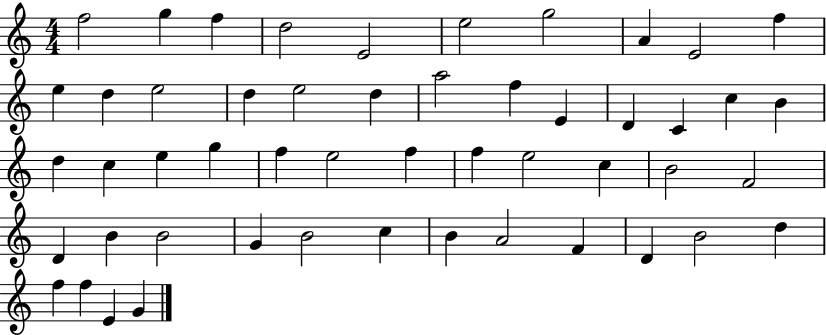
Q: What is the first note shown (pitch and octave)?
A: F5